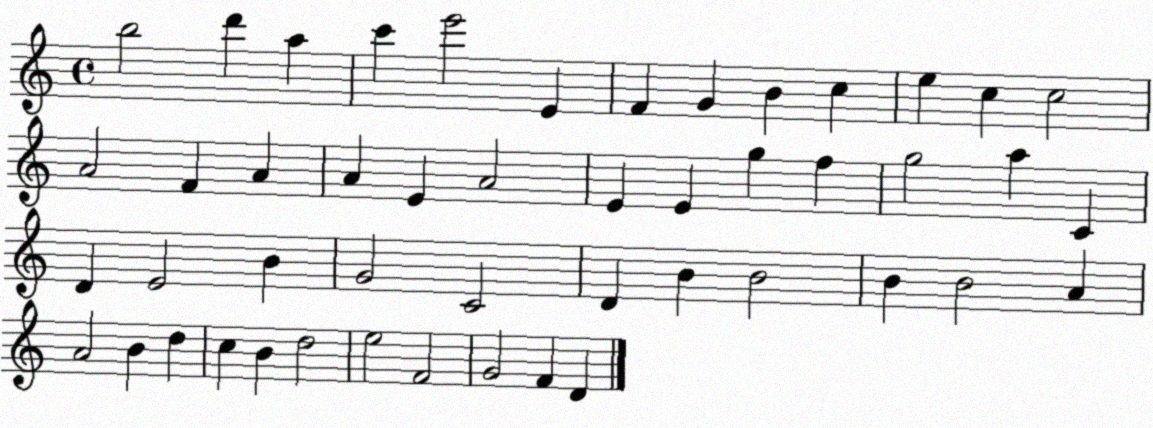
X:1
T:
M:C
L:1/8
K:C
b4 d'2 a2 | c'2 e'4 E2 | F2 G2 B2 c2 | e2 c2 c4 |
A4 F2 A2 | A2 E2 A4 | E2 E2 g2 f2 | g4 a2 C2 |
D2 E4 B2 | G4 C4 | D2 B2 B4 | B2 B4 A2 |
A4 B2 d2 | c2 B2 d4 | e4 F4 | G4 F2 D2 |]